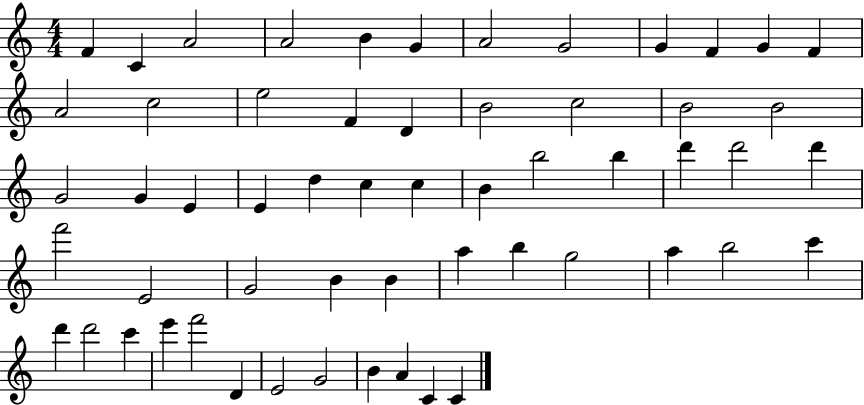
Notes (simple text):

F4/q C4/q A4/h A4/h B4/q G4/q A4/h G4/h G4/q F4/q G4/q F4/q A4/h C5/h E5/h F4/q D4/q B4/h C5/h B4/h B4/h G4/h G4/q E4/q E4/q D5/q C5/q C5/q B4/q B5/h B5/q D6/q D6/h D6/q F6/h E4/h G4/h B4/q B4/q A5/q B5/q G5/h A5/q B5/h C6/q D6/q D6/h C6/q E6/q F6/h D4/q E4/h G4/h B4/q A4/q C4/q C4/q